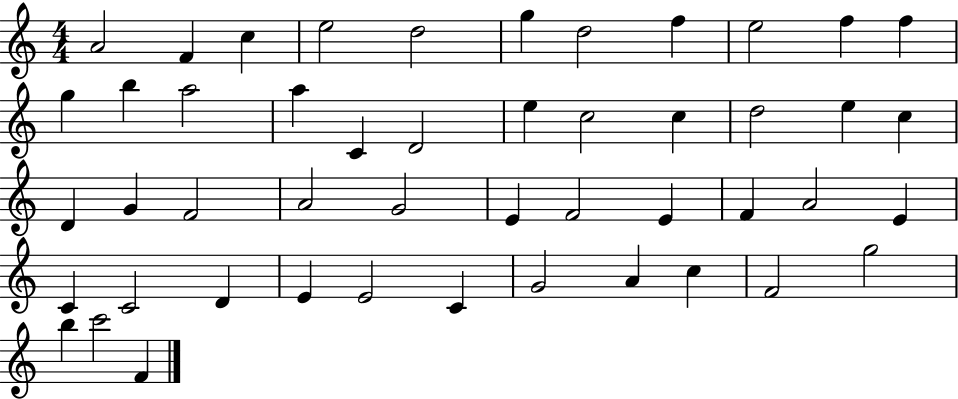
A4/h F4/q C5/q E5/h D5/h G5/q D5/h F5/q E5/h F5/q F5/q G5/q B5/q A5/h A5/q C4/q D4/h E5/q C5/h C5/q D5/h E5/q C5/q D4/q G4/q F4/h A4/h G4/h E4/q F4/h E4/q F4/q A4/h E4/q C4/q C4/h D4/q E4/q E4/h C4/q G4/h A4/q C5/q F4/h G5/h B5/q C6/h F4/q